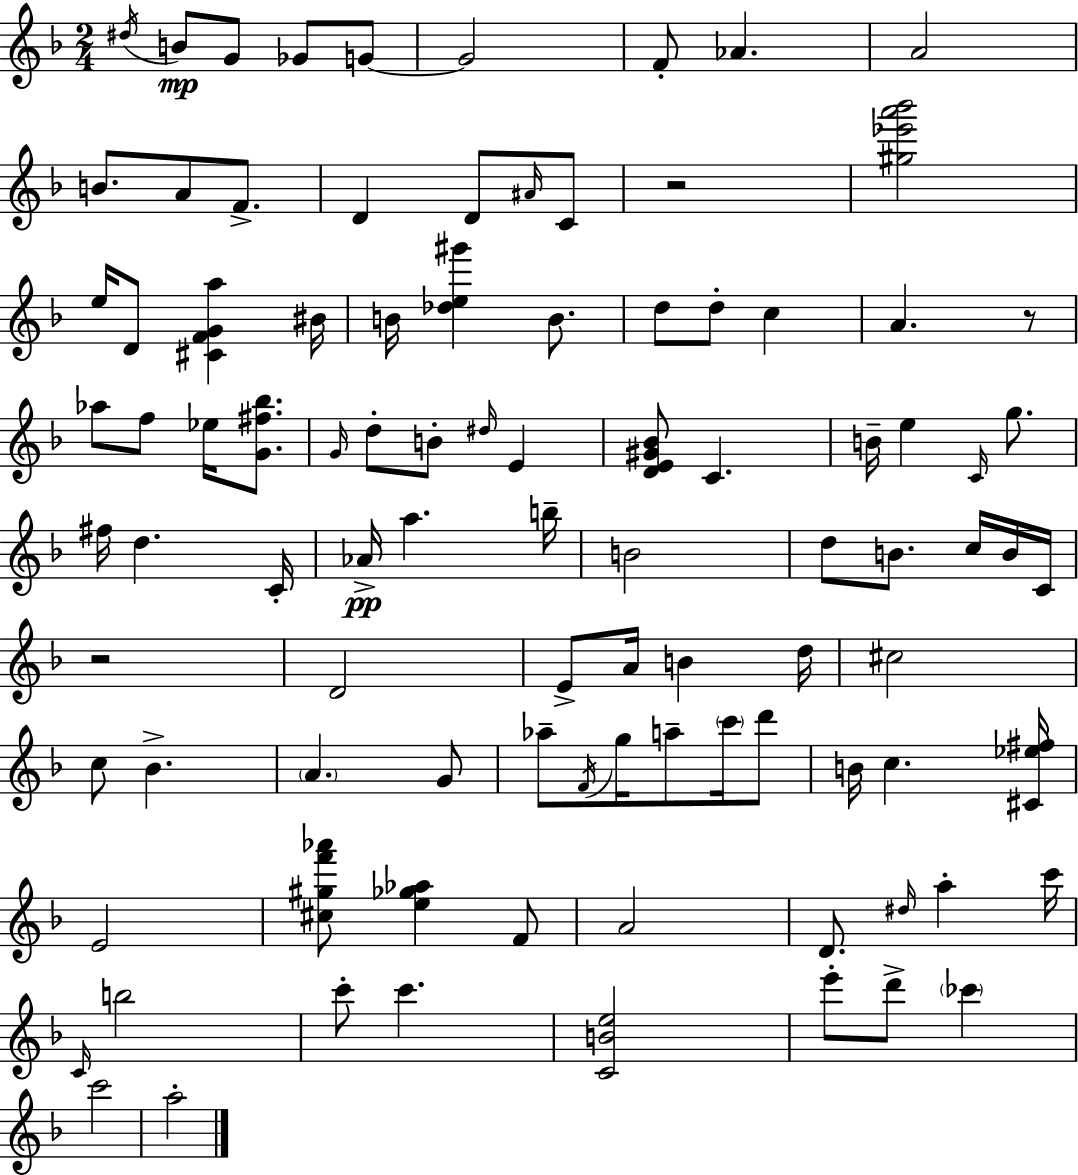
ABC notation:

X:1
T:
M:2/4
L:1/8
K:Dm
{/^d/2} !mp!=B G _G =G- | G4 | .F _A3 | A4 |
=B3/2 A !accent!F3/2 | D2 D {^A/2} C | z4 | [^g_e'a'b']4 |
e/2 D [^CFGa]2 ^B/2 | =B/2 [_de^g']2 =B3/2 | d .d c2 | A3 z |
_a f _e/2 [G^fb]3/2 | {G/2} .d .=B {^d/2} E2 | [DE^GB] C3 | !tenuto!=B/2 e2 {C/2} g3/2 |
^f/2 d3 .C/2 | !pp!!accent!_A/2 =a3 !tenuto!=b/2 | =B4 | d =B3/2 c/2 =B/2 C/2 |
z4 | D4 | !accent!E A/2 =B2 d/2 | ^c4 |
c !accent!B3 | A3 G | !tenuto!_a {/F/2} g/2 !tenuto!=a c'/2 d' | =B/2 c3 [^C_e^f]/2 |
E4 | [^c^gf'_a'] [e_g_a]2 F | A4 | D3/2 {^d/2} .a2 c'/2 |
{C/2} =b4 | .c' c'3 | [C=Be]4 | .e' !accent!d' _c'2 |
c'4 | .a4 |]